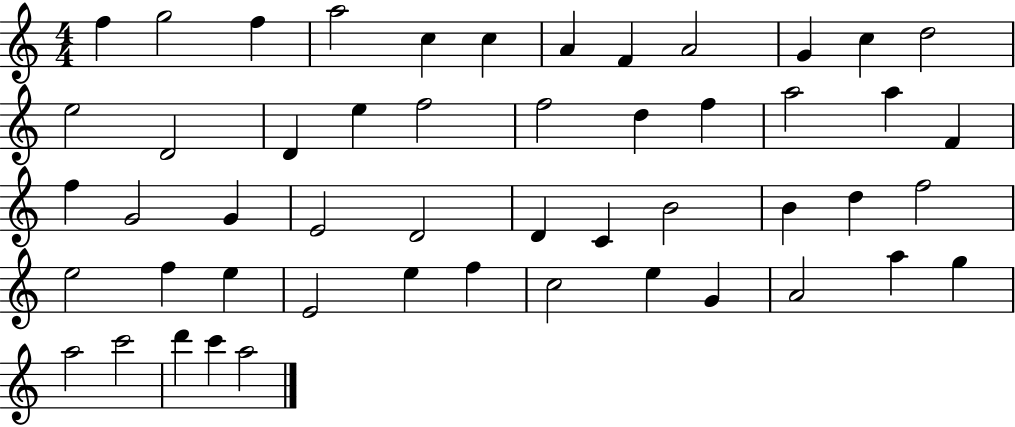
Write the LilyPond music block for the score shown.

{
  \clef treble
  \numericTimeSignature
  \time 4/4
  \key c \major
  f''4 g''2 f''4 | a''2 c''4 c''4 | a'4 f'4 a'2 | g'4 c''4 d''2 | \break e''2 d'2 | d'4 e''4 f''2 | f''2 d''4 f''4 | a''2 a''4 f'4 | \break f''4 g'2 g'4 | e'2 d'2 | d'4 c'4 b'2 | b'4 d''4 f''2 | \break e''2 f''4 e''4 | e'2 e''4 f''4 | c''2 e''4 g'4 | a'2 a''4 g''4 | \break a''2 c'''2 | d'''4 c'''4 a''2 | \bar "|."
}